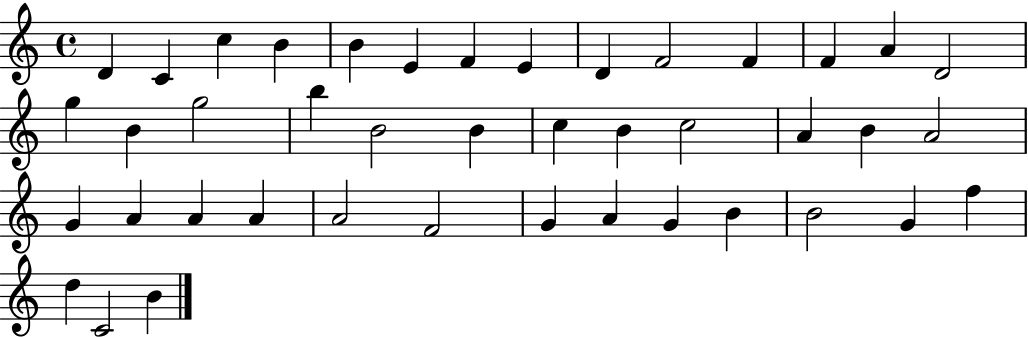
{
  \clef treble
  \time 4/4
  \defaultTimeSignature
  \key c \major
  d'4 c'4 c''4 b'4 | b'4 e'4 f'4 e'4 | d'4 f'2 f'4 | f'4 a'4 d'2 | \break g''4 b'4 g''2 | b''4 b'2 b'4 | c''4 b'4 c''2 | a'4 b'4 a'2 | \break g'4 a'4 a'4 a'4 | a'2 f'2 | g'4 a'4 g'4 b'4 | b'2 g'4 f''4 | \break d''4 c'2 b'4 | \bar "|."
}